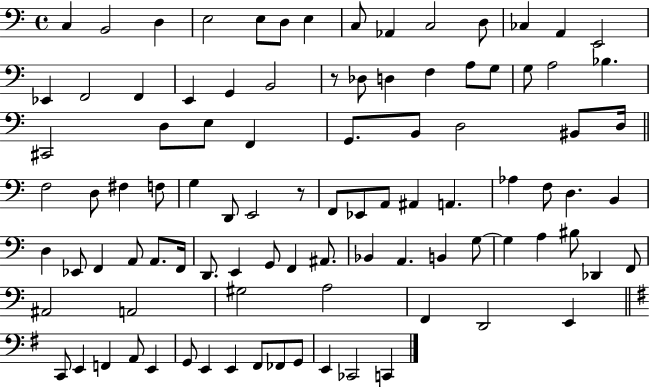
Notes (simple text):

C3/q B2/h D3/q E3/h E3/e D3/e E3/q C3/e Ab2/q C3/h D3/e Cb3/q A2/q E2/h Eb2/q F2/h F2/q E2/q G2/q B2/h R/e Db3/e D3/q F3/q A3/e G3/e G3/e A3/h Bb3/q. C#2/h D3/e E3/e F2/q G2/e. B2/e D3/h B#2/e D3/s F3/h D3/e F#3/q F3/e G3/q D2/e E2/h R/e F2/e Eb2/e A2/e A#2/q A2/q. Ab3/q F3/e D3/q. B2/q D3/q Eb2/e F2/q A2/e A2/e. F2/s D2/e. E2/q G2/e F2/q A#2/e. Bb2/q A2/q. B2/q G3/e G3/q A3/q B#3/e Db2/q F2/e A#2/h A2/h G#3/h A3/h F2/q D2/h E2/q C2/e E2/q F2/q A2/e E2/q G2/e E2/q E2/q F#2/e Fb2/e G2/e E2/q Cb2/h C2/q